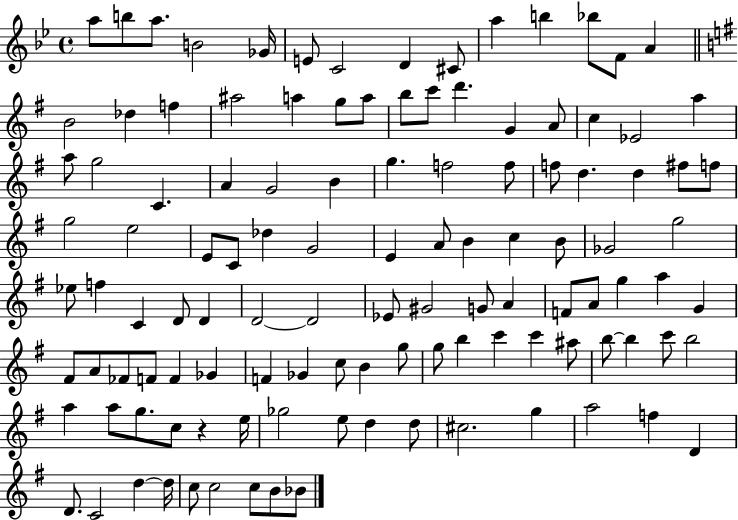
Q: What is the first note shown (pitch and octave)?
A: A5